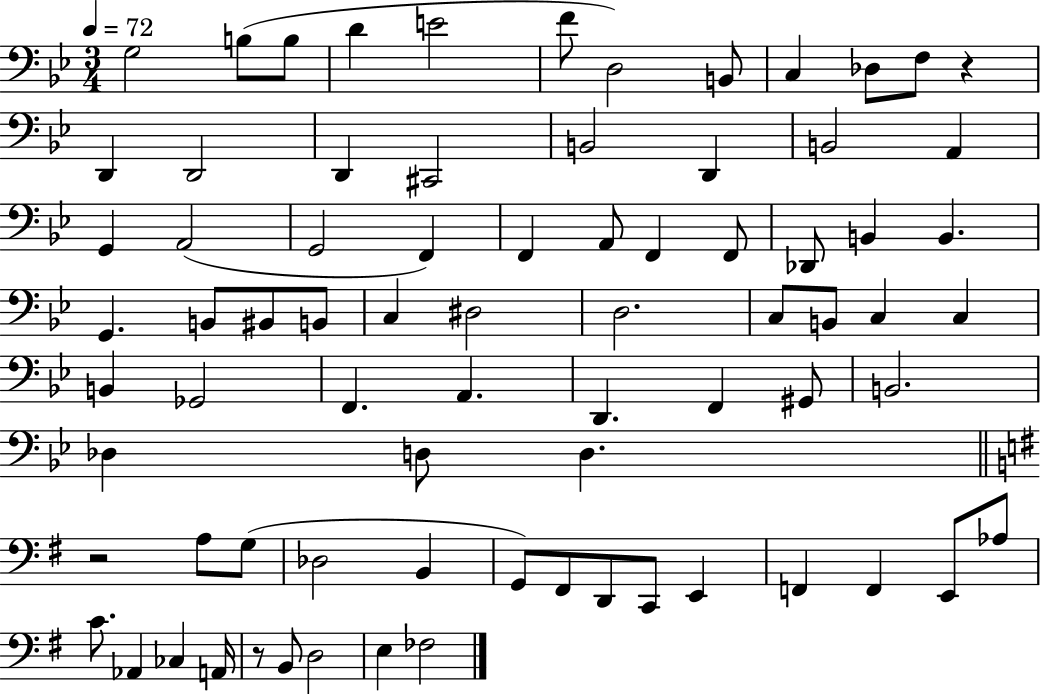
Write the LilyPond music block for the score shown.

{
  \clef bass
  \numericTimeSignature
  \time 3/4
  \key bes \major
  \tempo 4 = 72
  g2 b8( b8 | d'4 e'2 | f'8 d2) b,8 | c4 des8 f8 r4 | \break d,4 d,2 | d,4 cis,2 | b,2 d,4 | b,2 a,4 | \break g,4 a,2( | g,2 f,4) | f,4 a,8 f,4 f,8 | des,8 b,4 b,4. | \break g,4. b,8 bis,8 b,8 | c4 dis2 | d2. | c8 b,8 c4 c4 | \break b,4 ges,2 | f,4. a,4. | d,4. f,4 gis,8 | b,2. | \break des4 d8 d4. | \bar "||" \break \key e \minor r2 a8 g8( | des2 b,4 | g,8) fis,8 d,8 c,8 e,4 | f,4 f,4 e,8 aes8 | \break c'8. aes,4 ces4 a,16 | r8 b,8 d2 | e4 fes2 | \bar "|."
}